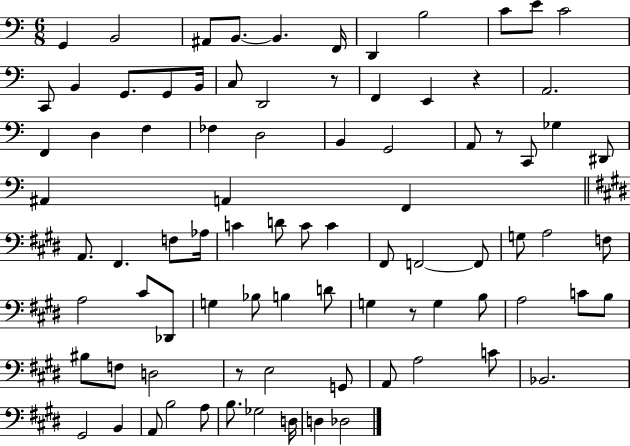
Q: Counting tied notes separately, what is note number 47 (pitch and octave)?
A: G3